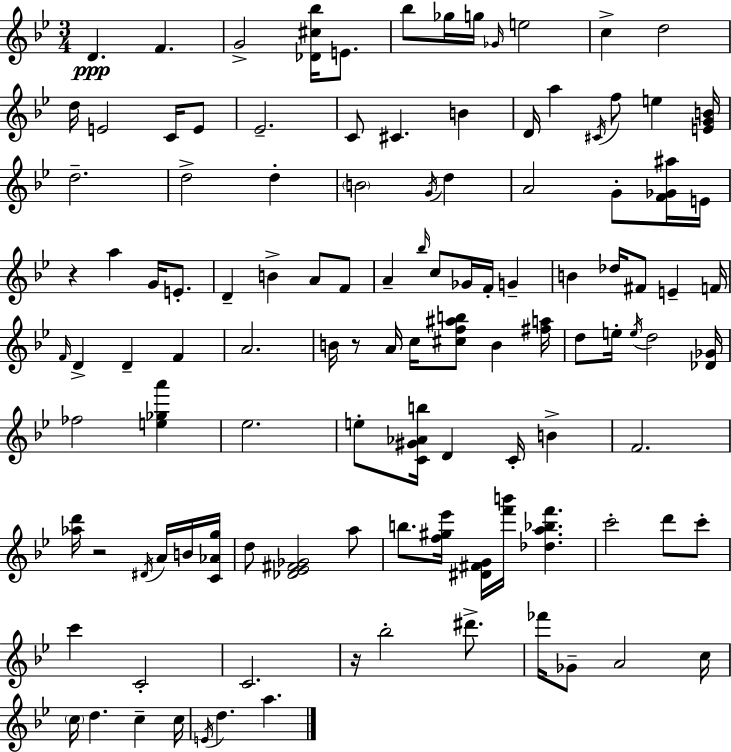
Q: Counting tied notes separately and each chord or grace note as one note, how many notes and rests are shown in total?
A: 115